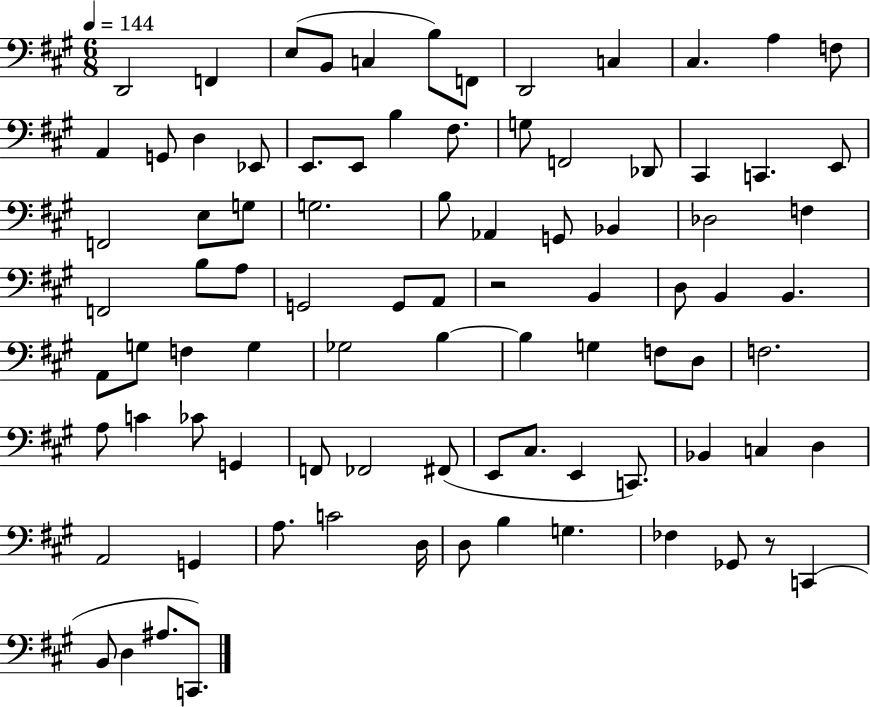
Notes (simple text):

D2/h F2/q E3/e B2/e C3/q B3/e F2/e D2/h C3/q C#3/q. A3/q F3/e A2/q G2/e D3/q Eb2/e E2/e. E2/e B3/q F#3/e. G3/e F2/h Db2/e C#2/q C2/q. E2/e F2/h E3/e G3/e G3/h. B3/e Ab2/q G2/e Bb2/q Db3/h F3/q F2/h B3/e A3/e G2/h G2/e A2/e R/h B2/q D3/e B2/q B2/q. A2/e G3/e F3/q G3/q Gb3/h B3/q B3/q G3/q F3/e D3/e F3/h. A3/e C4/q Cb4/e G2/q F2/e Fb2/h F#2/e E2/e C#3/e. E2/q C2/e. Bb2/q C3/q D3/q A2/h G2/q A3/e. C4/h D3/s D3/e B3/q G3/q. Fb3/q Gb2/e R/e C2/q B2/e D3/q A#3/e. C2/e.